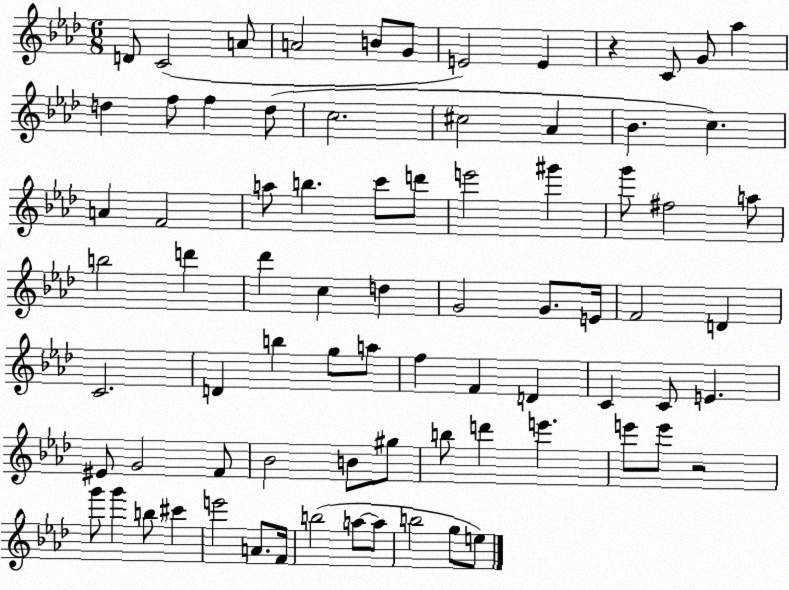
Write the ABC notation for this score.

X:1
T:
M:6/8
L:1/8
K:Ab
=D (C4 =A | =A4 =B G | =E4) =E2 | z2 C G a2 |
=d2 f f2 (=d | c6 | ^c4 A2 | B3 c3) |
=A2 F4 | =a =b3 c' =d' | =e'4 ^g'2 | g' ^f4 =a |
=b4 =d'2 | d'2 c2 =d2 | G4 G3/2 =E/2 | F4 =D2 |
C6 | =D2 =b2 g =a | f2 F2 =D2 | C2 C =E3 |
^E G4 F | B4 =B ^g | =b =d'2 =e'3 | =e' =e' z4 |
g' g'2 =b ^c'2 | =e'4 =A3/2 F/2 | (=b4 =a- =a | =b4 g =e) |]